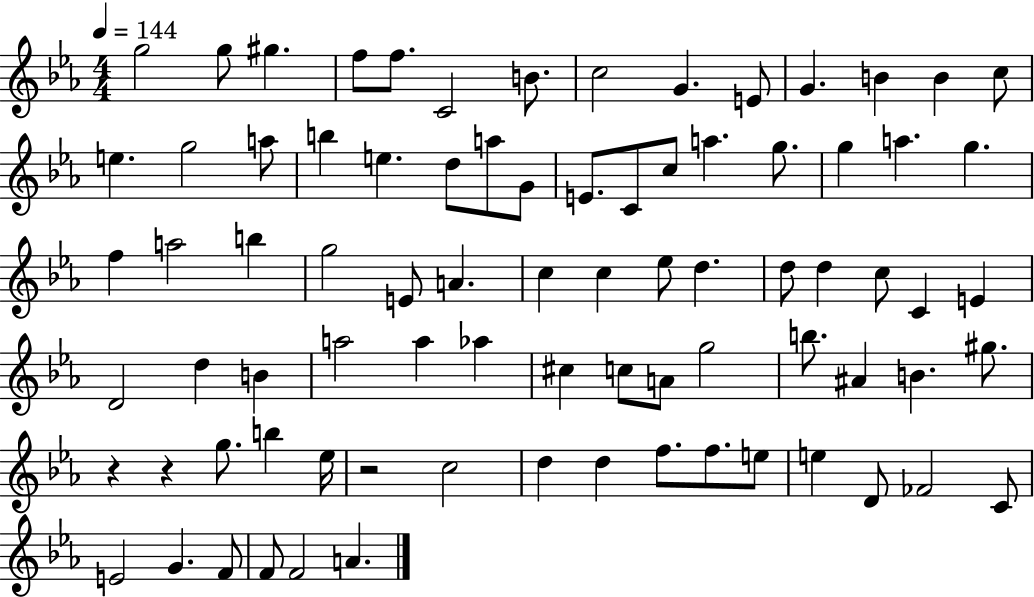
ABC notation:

X:1
T:
M:4/4
L:1/8
Q:1/4=144
K:Eb
g4 g ^g3 | f f3/2 C4 =B3/2 | c4 G3 =E | G3 =B2 =B2 c |
=e3 g4 =a | =b2 =e3 d =a G | =E3/2 C c =a3 g3/2 | g2 =a3 g3 |
f2 =a4 =b2 | g4 =E =A3 | c2 c2 e d3 | d d2 c C2 =E2 |
D4 d2 =B2 | =a4 =a2 _a2 | ^c2 =c =A g4 | =b3/2 ^A2 =B3 ^g3/2 |
z2 z2 g3/2 =b2 e/2 | z4 c4 | d2 d2 f3/2 f3/2 =e | =e2 D _F4 C |
=E4 G3 F | F F4 =A3 |]